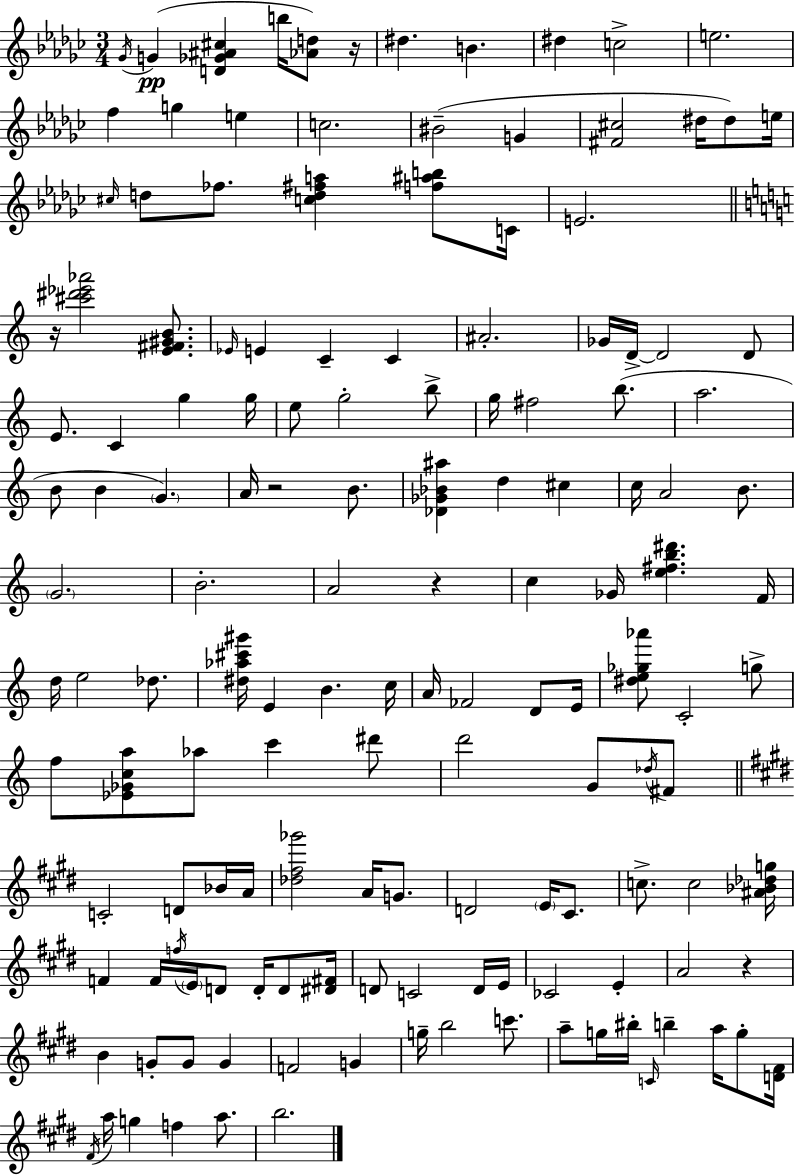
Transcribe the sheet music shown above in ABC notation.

X:1
T:
M:3/4
L:1/8
K:Ebm
{/G/2} (!pp!=G2 [=D_G^A^c]2 =b/2 [_A=d]) z/2 | ^d3 =B3 | ^d2 !accent!=c4 | =e6 |
f2 =g2 =e2 | =c6 | (!tenuto!^B4 =G2 | [^F^c]4 ^d/2 ^d) =e/2 |
{^c/2} =d _f3/2 [=c=d^f=a]2 [=f^a=b] =C/2 | =E6 ||
K:C
z/2 [^c'^d'_e'_a']4 [=E^F^GB]3/2 | {_E/2} =E2 !tenuto!C2 C2 | .^A6 | _G/2 !accent!D/2- D4 D |
E3/2 C2 g2 g/2 | e .g4 !accent!b | g/2 ^f4 (b3/2 | a6 |
B B2 G3) | A/2 z4 B3/2 | [_D_G_B^a]2 =d2 ^c2 | c/2 A4 B3/2 |
G6 | .B6 | A4 z2 | c2 _G/2 [e^fb^d']3 =F/2 |
d/2 e4 _d3/2 | [^d_a^c'^g']/2 E2 B3 =c/2 | A/2 _F4 D E/2 | [^de_g_a'] .C4 !accent!=g |
f [_E_Gca] _a c'2 ^d' | d'4 G {/_d/2} ^F ||
K:E
.=C4 =D _B/2 A/2 | [_df_g']4 A/2 =G3/2 | =D4 E/2 C3/2 | !accent!=c3/2 =c4 [^A_B_d=g]/2 |
=F2 =F/2 {/=f/2} E/2 =D .=D/2 =D [^D^F]/2 | =D =C4 =D/2 E/2 | _C4 .E2 | A4 z2 |
B2 .=G =G =G2 | =F4 =G2 | !tenuto!=g/2 b4 =c'3/2 | !tenuto!a =g/2 .^b/2 {=C/2} !tenuto!=b2 a/2 .=g [=DF]/2 |
{/F/2} a/2 =g2 =f2 a3/2 | b6 |]